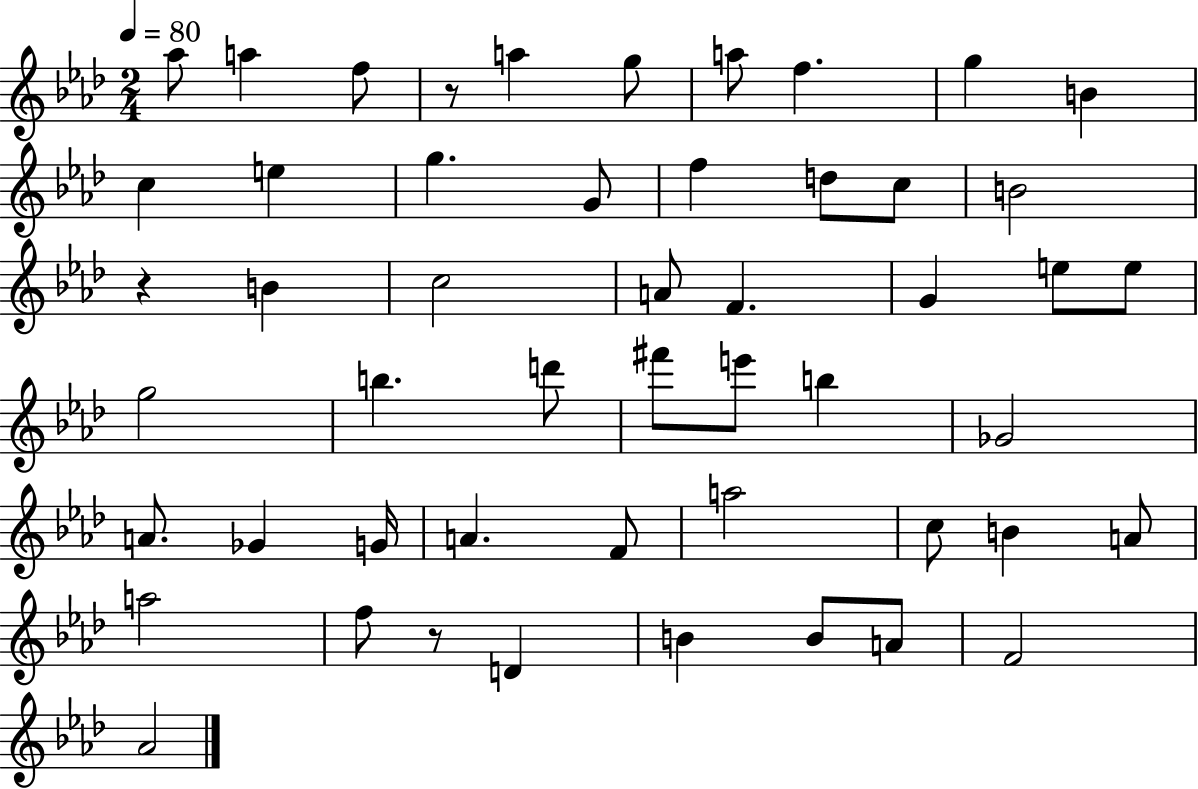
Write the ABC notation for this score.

X:1
T:
M:2/4
L:1/8
Q:1/4=80
K:Ab
a =a2 f | z =a2 g | =a f3 | g2 =B2 |
c2 =e2 | g3 G | f2 =d c | =B4 |
z2 =B2 | c4 | =A F3 | G2 =e =e |
g4 | =b3 =d' | ^f' =e' =b2 | _G4 |
=A3/2 _G2 =G/2 | =A3 F | =a4 | c =B2 =A |
=a4 | f z =D2 | =B2 =B =A | F4 |
A4 |]